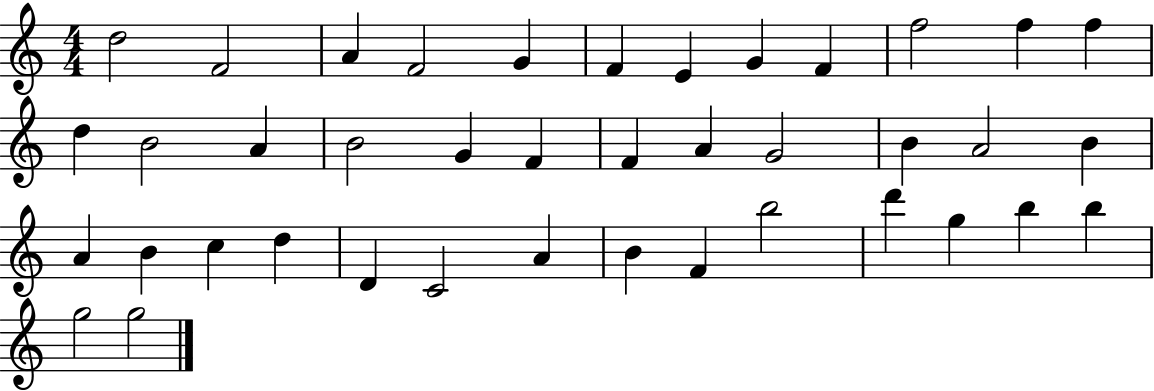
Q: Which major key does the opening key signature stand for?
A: C major